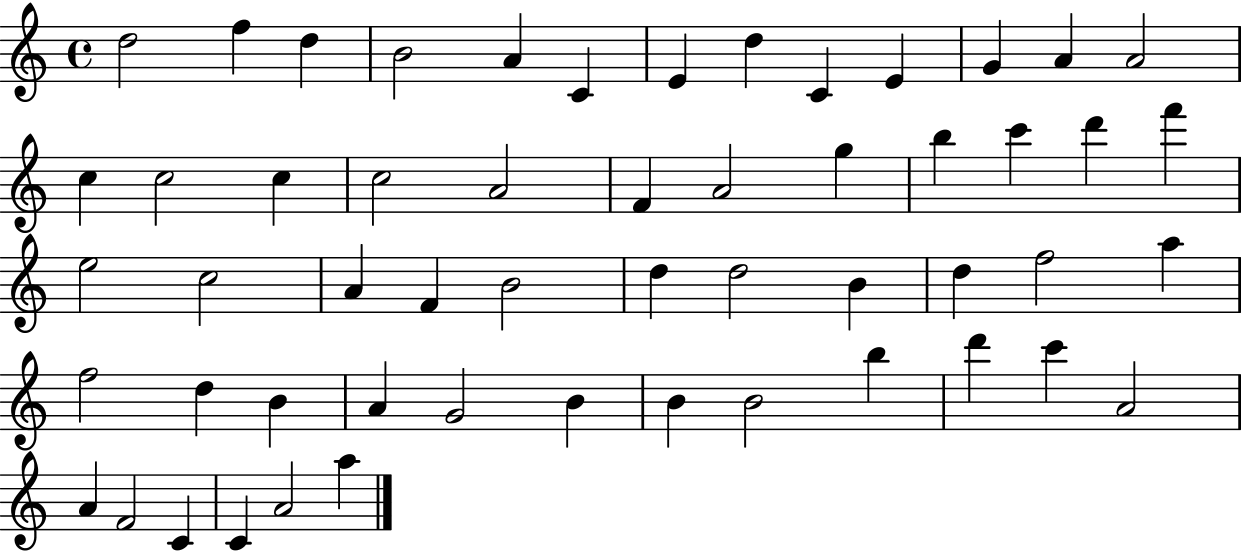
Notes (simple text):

D5/h F5/q D5/q B4/h A4/q C4/q E4/q D5/q C4/q E4/q G4/q A4/q A4/h C5/q C5/h C5/q C5/h A4/h F4/q A4/h G5/q B5/q C6/q D6/q F6/q E5/h C5/h A4/q F4/q B4/h D5/q D5/h B4/q D5/q F5/h A5/q F5/h D5/q B4/q A4/q G4/h B4/q B4/q B4/h B5/q D6/q C6/q A4/h A4/q F4/h C4/q C4/q A4/h A5/q